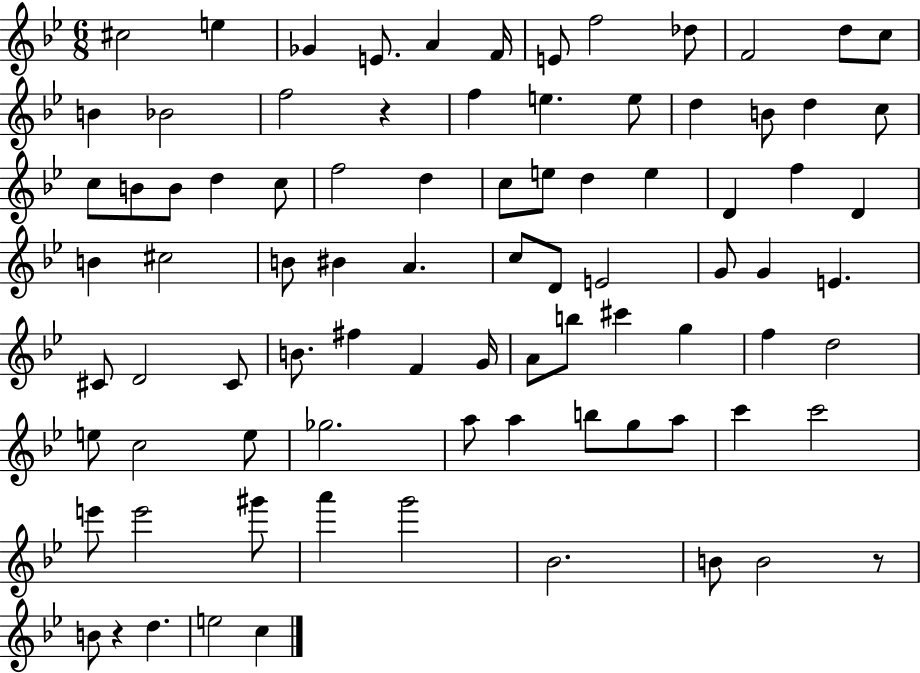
C#5/h E5/q Gb4/q E4/e. A4/q F4/s E4/e F5/h Db5/e F4/h D5/e C5/e B4/q Bb4/h F5/h R/q F5/q E5/q. E5/e D5/q B4/e D5/q C5/e C5/e B4/e B4/e D5/q C5/e F5/h D5/q C5/e E5/e D5/q E5/q D4/q F5/q D4/q B4/q C#5/h B4/e B#4/q A4/q. C5/e D4/e E4/h G4/e G4/q E4/q. C#4/e D4/h C#4/e B4/e. F#5/q F4/q G4/s A4/e B5/e C#6/q G5/q F5/q D5/h E5/e C5/h E5/e Gb5/h. A5/e A5/q B5/e G5/e A5/e C6/q C6/h E6/e E6/h G#6/e A6/q G6/h Bb4/h. B4/e B4/h R/e B4/e R/q D5/q. E5/h C5/q